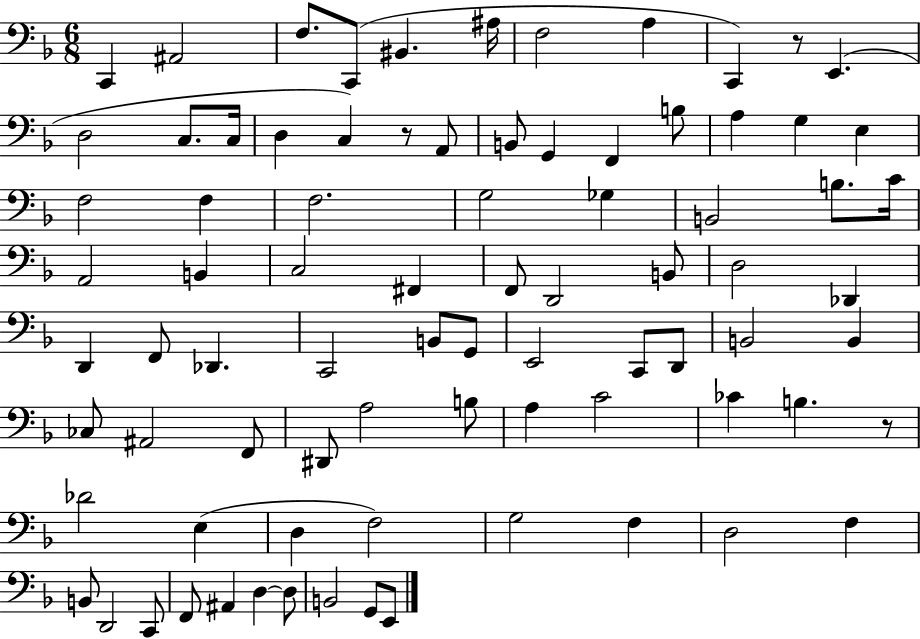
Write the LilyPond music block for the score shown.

{
  \clef bass
  \numericTimeSignature
  \time 6/8
  \key f \major
  c,4 ais,2 | f8. c,8( bis,4. ais16 | f2 a4 | c,4) r8 e,4.( | \break d2 c8. c16 | d4 c4) r8 a,8 | b,8 g,4 f,4 b8 | a4 g4 e4 | \break f2 f4 | f2. | g2 ges4 | b,2 b8. c'16 | \break a,2 b,4 | c2 fis,4 | f,8 d,2 b,8 | d2 des,4 | \break d,4 f,8 des,4. | c,2 b,8 g,8 | e,2 c,8 d,8 | b,2 b,4 | \break ces8 ais,2 f,8 | dis,8 a2 b8 | a4 c'2 | ces'4 b4. r8 | \break des'2 e4( | d4 f2) | g2 f4 | d2 f4 | \break b,8 d,2 c,8 | f,8 ais,4 d4~ d8 | b,2 g,8 e,8 | \bar "|."
}